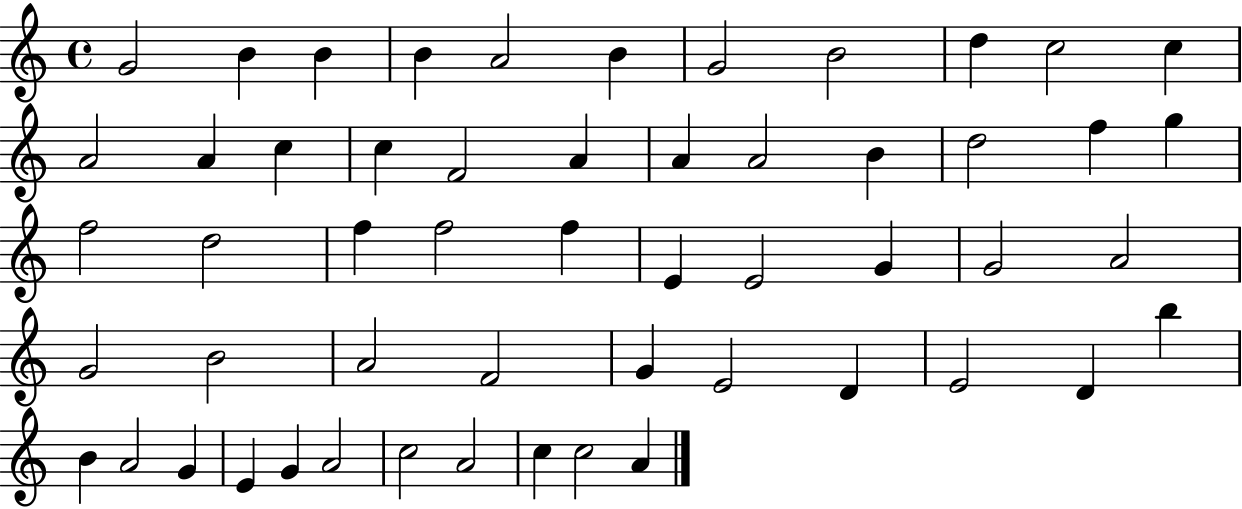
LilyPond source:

{
  \clef treble
  \time 4/4
  \defaultTimeSignature
  \key c \major
  g'2 b'4 b'4 | b'4 a'2 b'4 | g'2 b'2 | d''4 c''2 c''4 | \break a'2 a'4 c''4 | c''4 f'2 a'4 | a'4 a'2 b'4 | d''2 f''4 g''4 | \break f''2 d''2 | f''4 f''2 f''4 | e'4 e'2 g'4 | g'2 a'2 | \break g'2 b'2 | a'2 f'2 | g'4 e'2 d'4 | e'2 d'4 b''4 | \break b'4 a'2 g'4 | e'4 g'4 a'2 | c''2 a'2 | c''4 c''2 a'4 | \break \bar "|."
}